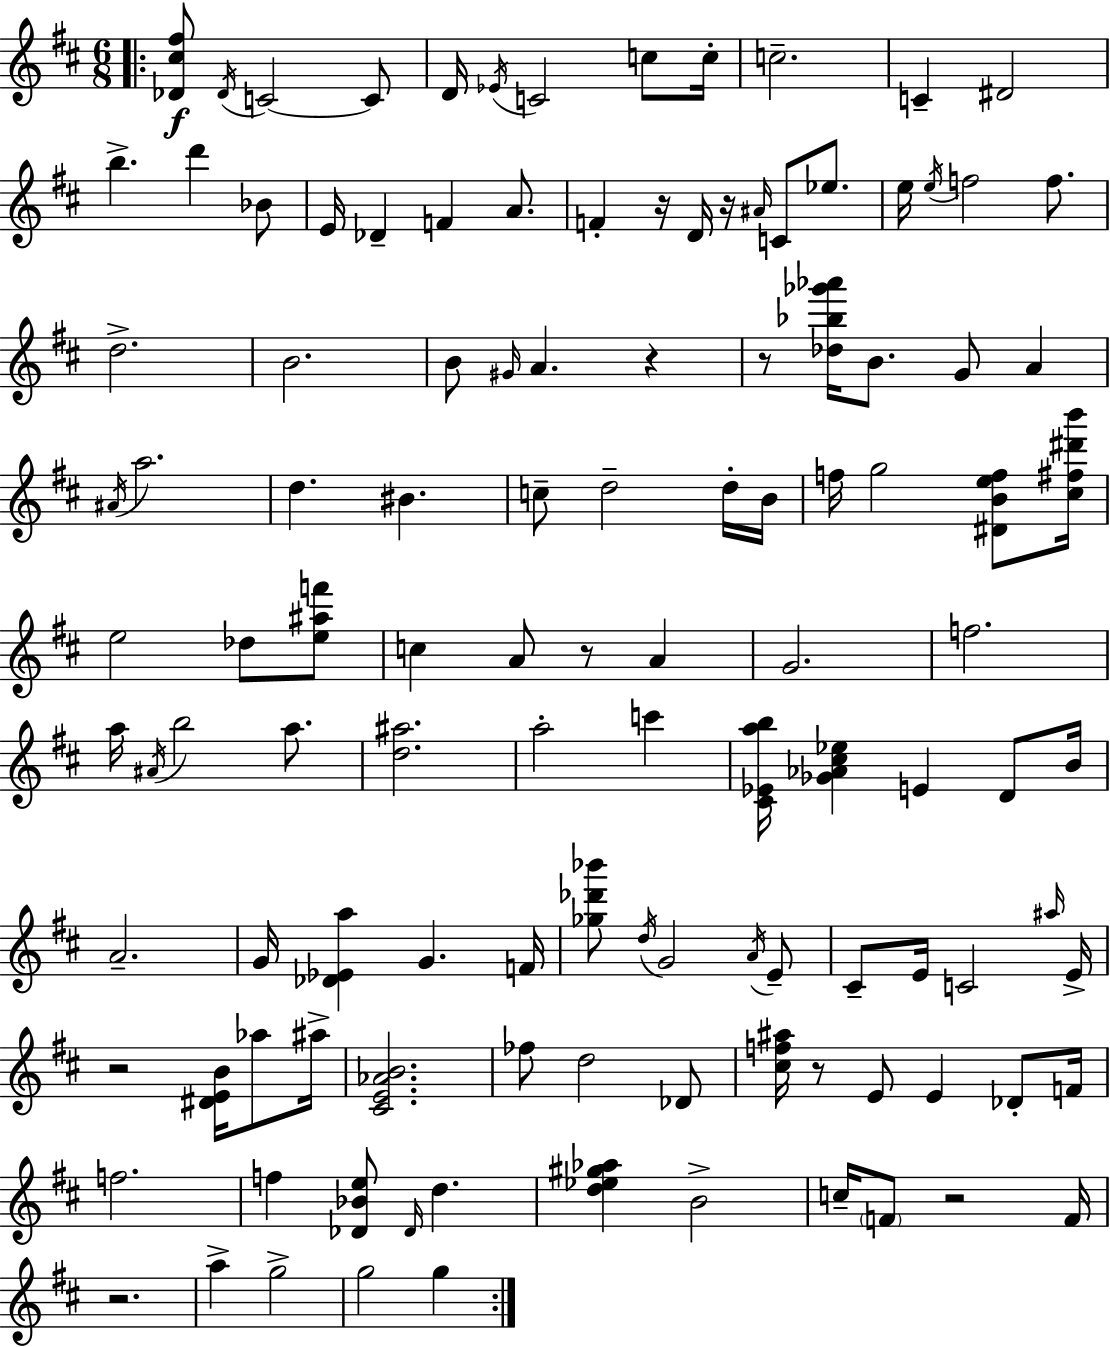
{
  \clef treble
  \numericTimeSignature
  \time 6/8
  \key d \major
  \repeat volta 2 { \bar ".|:" <des' cis'' fis''>8\f \acciaccatura { des'16 } c'2~ c'8 | d'16 \acciaccatura { ees'16 } c'2 c''8 c''16-. | c''2.-- | c'4-- dis'2 | \break b''4.-> d'''4 bes'8 | e'16 des'4-- f'4 a'8. | f'4-. r16 d'16 r16 \grace { ais'16 } c'8 ees''8. | e''16 \acciaccatura { e''16 } f''2 f''8. | \break d''2.-> | b'2. | b'8 \grace { gis'16 } a'4. r4 | r8 <des'' bes'' ges''' aes'''>16 b'8. g'8 a'4 | \break \acciaccatura { ais'16 } a''2. | d''4. bis'4. | c''8-- d''2-- d''16-. b'16 | f''16 g''2 <dis' b' e'' f''>8 <cis'' fis'' dis''' b'''>16 | \break e''2 des''8 <e'' ais'' f'''>8 | c''4 a'8 r8 a'4 | g'2. | f''2. | \break a''16 \acciaccatura { ais'16 } b''2 a''8. | <d'' ais''>2. | a''2-. c'''4 | <cis' ees' a'' b''>16 <ges' aes' cis'' ees''>4 e'4 d'8 b'16 | \break a'2.-- | g'16 <des' ees' a''>4 g'4. f'16 | <ges'' des''' bes'''>8 \acciaccatura { d''16 } g'2 \acciaccatura { a'16 } e'8-- | cis'8-- e'16 c'2 \grace { ais''16 } e'16-> | \break r2 <dis' e' b'>16 aes''8 ais''16-> | <cis' e' aes' b'>2. | fes''8 d''2 des'8 | <cis'' f'' ais''>16 r8 e'8 e'4 des'8-. f'16 | \break f''2. | f''4 <des' bes' e''>8 \grace { des'16 } d''4. | <d'' ees'' gis'' aes''>4 b'2-> | c''16-- \parenthesize f'8 r2 f'16 | \break r2. | a''4-> g''2-> | g''2 g''4 | }
}